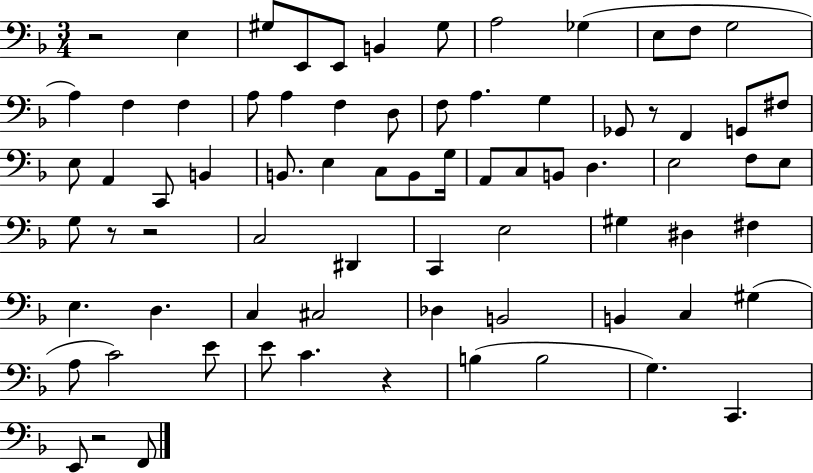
{
  \clef bass
  \numericTimeSignature
  \time 3/4
  \key f \major
  r2 e4 | gis8 e,8 e,8 b,4 gis8 | a2 ges4( | e8 f8 g2 | \break a4) f4 f4 | a8 a4 f4 d8 | f8 a4. g4 | ges,8 r8 f,4 g,8 fis8 | \break e8 a,4 c,8 b,4 | b,8. e4 c8 b,8 g16 | a,8 c8 b,8 d4. | e2 f8 e8 | \break g8 r8 r2 | c2 dis,4 | c,4 e2 | gis4 dis4 fis4 | \break e4. d4. | c4 cis2 | des4 b,2 | b,4 c4 gis4( | \break a8 c'2) e'8 | e'8 c'4. r4 | b4( b2 | g4.) c,4. | \break e,8 r2 f,8 | \bar "|."
}